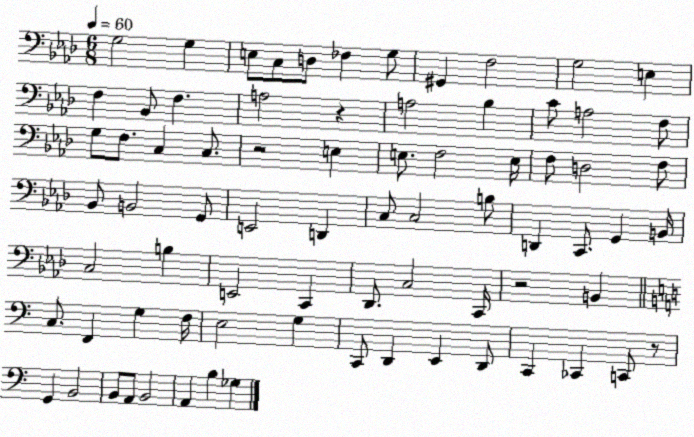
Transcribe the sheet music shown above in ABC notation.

X:1
T:
M:6/8
L:1/8
Q:1/4=60
K:Ab clef=bass
G,4 G,2 | =E, C, =D, _F,2 G, | ^G,,2 F,4 | G,4 =E,2 |
F,2 B,, F,3 | =A,4 z2 | =A,4 B,2 | C =A,4 F, |
G, F,3/2 C,2 C,3/2 | z4 =E,2 | =E,3/2 F,4 =E,/2 | F, =D,4 F, |
B,, =B,,4 G,, | =E,,4 =D,,2 | C, C,4 =B, | =D,,2 C,,3/2 G,,2 =B,,/2 |
C,4 =B,2 | =E,,4 C,,2 | D,,3/2 C,4 C,,/2 | z4 =B,,2 ||
K:C clef=bass
C,3/2 F,,2 G,2 F,/2 | E,4 G,2 | C,, D,,2 E,,2 D,, | C,,2 _C,,2 =C,, z |
G,,2 B,,4 | B,, A,, B,,4 | A,,2 B,2 _G,2 |]